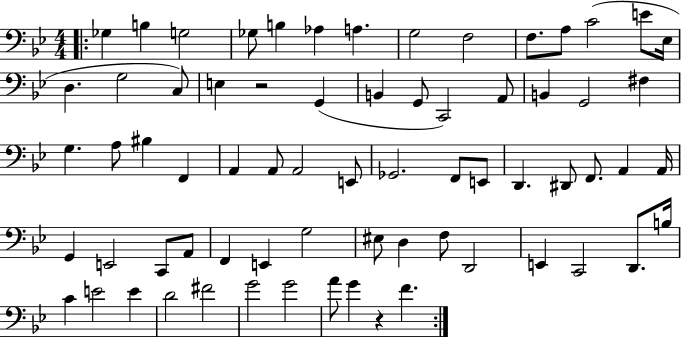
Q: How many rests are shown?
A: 2